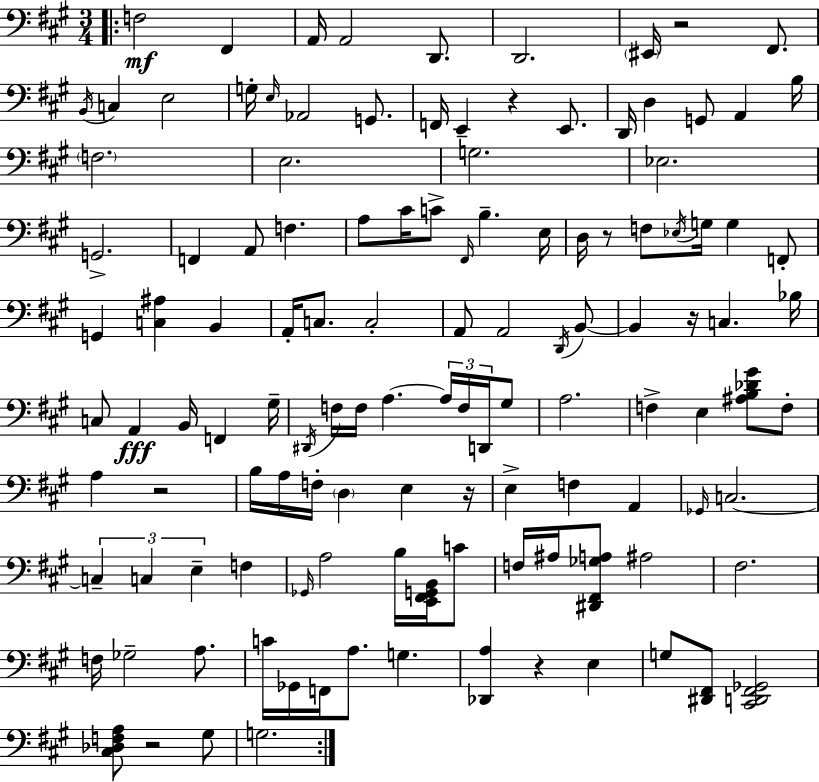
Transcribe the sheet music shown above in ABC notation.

X:1
T:
M:3/4
L:1/8
K:A clef=bass
|: !mf!=F,4 ^F,,2 | A,,/2 A,,4 D,,3/2 | D,,6 | ^E,,/2 z4 F,,3/2 |
{/B,,/2} =C,2 E,4 | .=G,/2 {E,/2} _A,,4 =G,,3/2 | =F,,/2 !tenuto!E,,2 z2 E,,3/2 | D,,/2 D,2 =G,, A,,2 B,/2 |
=F,6 | E,6 | =G,6 | _E,6 |
!accent!=G,,6 | =F,,2 A,, =F,3 | A, C/2 !accent!=C {F,,/2} !tenuto!B,3 E,/2 | D,/2 z =F, {/_E,/2} =G,/2 =G,2 .=F,, |
=G,,2 [=C,^A,]2 B,,2 | .A,,/2 =C,3/2 .=C,4 | A,, A,,4 {/D,,/2} B,,- | B,,2 z/2 =C,3 _B,/2 |
=C, !fff!A,,2 B,,/2 =F,,2 !tenuto!G,/2 | {/^D,,/2} =F,/2 =F,/2 A,3- (3A,/2 =F,/2 =D,,/2 G, | A,6 | !accent!=F,2 E,2 [^A,B,_DG] .=F, |
A,2 z4 | B,/2 A,/2 .=F,/2 D,2 E,2 z/2 | !accent!E,2 =F,2 A,,2 | {_G,,/2} =C,6- |
(3!tenuto!=C,2 =C,2 !tenuto!E,2 =F,2 | {_G,,/2} A,4 B,/2 [E,,F,,=G,,B,,]/2 =C | =F,/2 ^A,/2 [^D,,^F,,_G,=A,] ^A,4 | F,6 |
=F,/2 !tenuto!_G,4 A,3/2 | =C/2 _G,,/2 =F,,/2 A,3/2 =G,3 | [_D,,A,]2 z2 E,2 | =G, [^D,,F,,] [C,,=D,,F,,_G,,]4 |
[C,_D,=F,A,] z4 G, | =G,6 :|